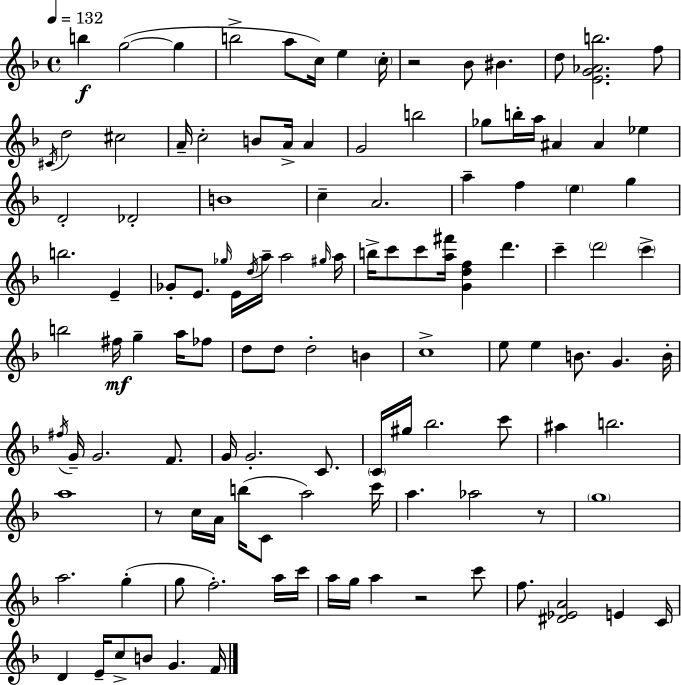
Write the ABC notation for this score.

X:1
T:
M:C
L:1/8
Q:1/4=132
K:Dm
!f!=b2 (g4- g2 | !accent!=b4 a c/2) e2 .c/2 | z4 B ^B3 | d [EG_A=b]6 f |
{/^C/2} d4 ^c4 | !tenuto!A/2 .c4 =B !accent!A/2 A2 | G4 =b4 | _g .=b/2 a/2 ^A2 ^A2 _e2 |
.D4 ._D4 | =B8 | !tenuto!c2 A6 | !tenuto!a2 f2 e2 g2 |
=b6 !tenuto!E2 | ._G E3/2 {_g/2} E/2 {/d/2} !tenuto!a/2 a4 {^g/2} a/2 | !accent!=b/2 c' c' [a^f']/2 [Gd=f]2 d'3 | !tenuto!c'2 d'4 !accent!c'2 |
=b4 !mf!^f/2 !tenuto!g2 a/2 _f | d d .d4 =B2 | !accent!c8 | e e2 =B3/2 G3 .=B/2 |
{/^f/2} !tenuto!G/2 G6 =F3/2 | G/2 .G6 C3/2 | C/2 ^g/2 b6 c' | ^a2 =b6 |
a8 | z c/2 A/2 (=b/2 C a4) c'/2 | a3 _a4 z | g8 |
a6 (.g2 | g .f6) a/2 c'/2 | a/2 g/2 a2 z4 c' | f3/2 [^D_EA]4 =E2 C/2 |
D2 !tenuto!E/2 !accent!c =B G3 F/2 |]